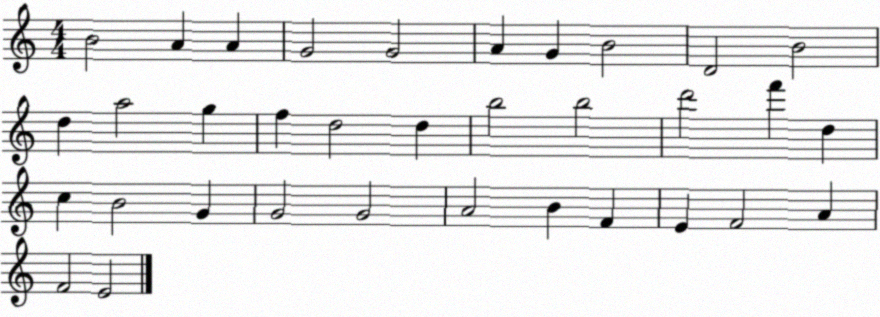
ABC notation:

X:1
T:
M:4/4
L:1/8
K:C
B4 A2 A2 | G4 G4 | A2 G2 B4 | D4 B4 |
d2 a4 g2 | f2 d4 d2 | b4 b4 | d'4 f'2 d2 |
c2 B4 G2 | G4 G4 | A4 B2 F2 | E2 F4 A2 |
F4 E4 |]